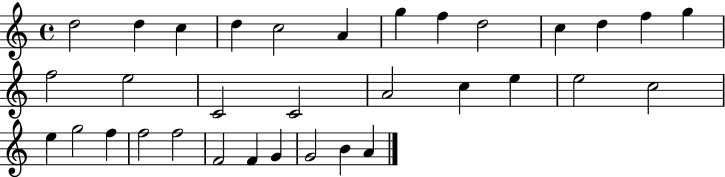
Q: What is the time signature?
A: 4/4